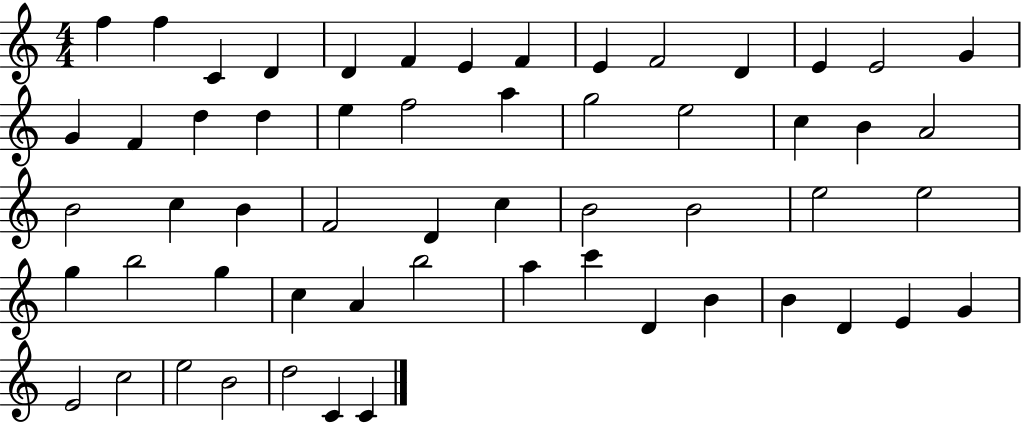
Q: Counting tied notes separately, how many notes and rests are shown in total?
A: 57